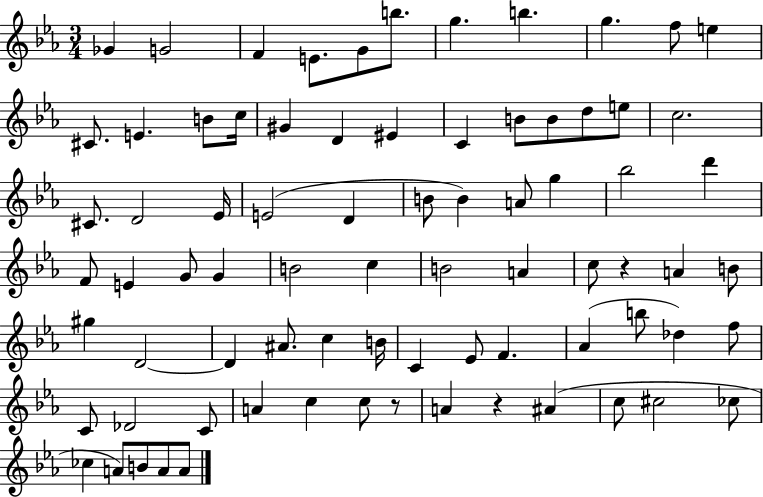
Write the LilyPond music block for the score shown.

{
  \clef treble
  \numericTimeSignature
  \time 3/4
  \key ees \major
  ges'4 g'2 | f'4 e'8. g'8 b''8. | g''4. b''4. | g''4. f''8 e''4 | \break cis'8. e'4. b'8 c''16 | gis'4 d'4 eis'4 | c'4 b'8 b'8 d''8 e''8 | c''2. | \break cis'8. d'2 ees'16 | e'2( d'4 | b'8 b'4) a'8 g''4 | bes''2 d'''4 | \break f'8 e'4 g'8 g'4 | b'2 c''4 | b'2 a'4 | c''8 r4 a'4 b'8 | \break gis''4 d'2~ | d'4 ais'8. c''4 b'16 | c'4 ees'8 f'4. | aes'4( b''8 des''4) f''8 | \break c'8 des'2 c'8 | a'4 c''4 c''8 r8 | a'4 r4 ais'4( | c''8 cis''2 ces''8 | \break ces''4 a'8) b'8 a'8 a'8 | \bar "|."
}